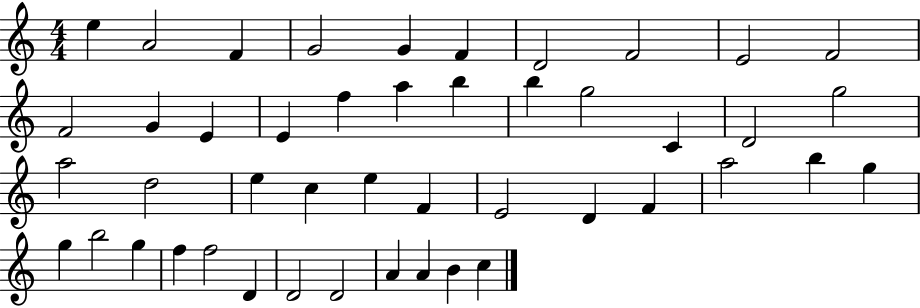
X:1
T:
M:4/4
L:1/8
K:C
e2 A4 F2 | G4 G2 F2 | D4 F4 | E4 F4 |
F4 G2 E2 | E2 f2 a2 b2 | b2 g4 C2 | D4 g4 |
a4 d4 | e2 c2 e2 F2 | E4 D2 F2 | a4 b2 g2 |
g2 b4 g2 | f2 f4 D2 | D4 D4 | A2 A2 B2 c2 |]